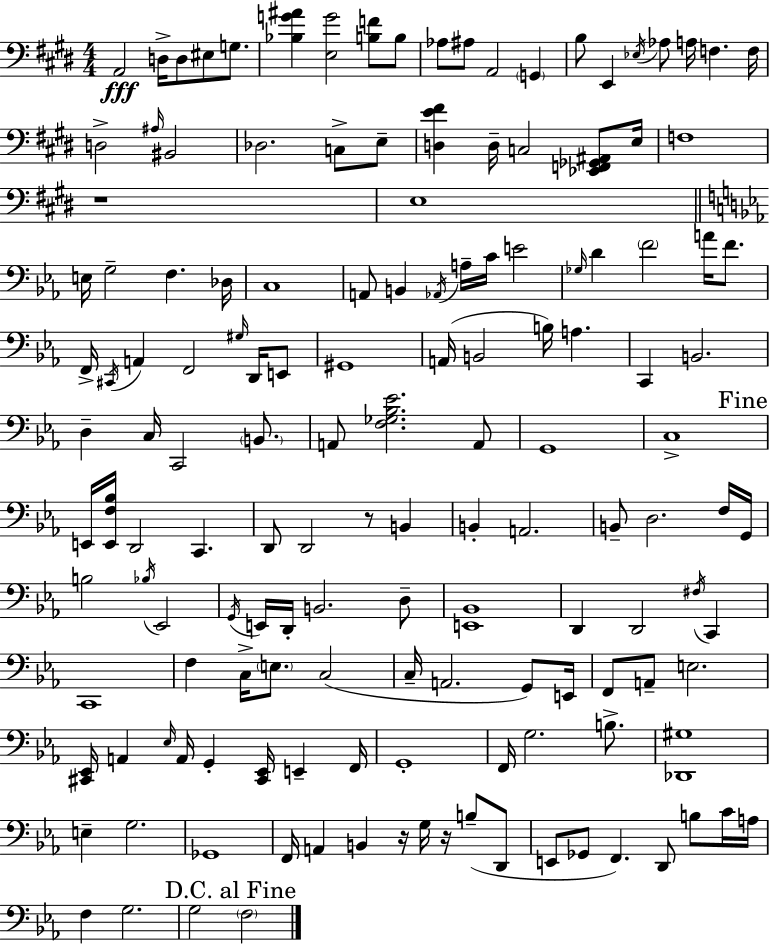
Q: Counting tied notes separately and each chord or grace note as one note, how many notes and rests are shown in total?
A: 147